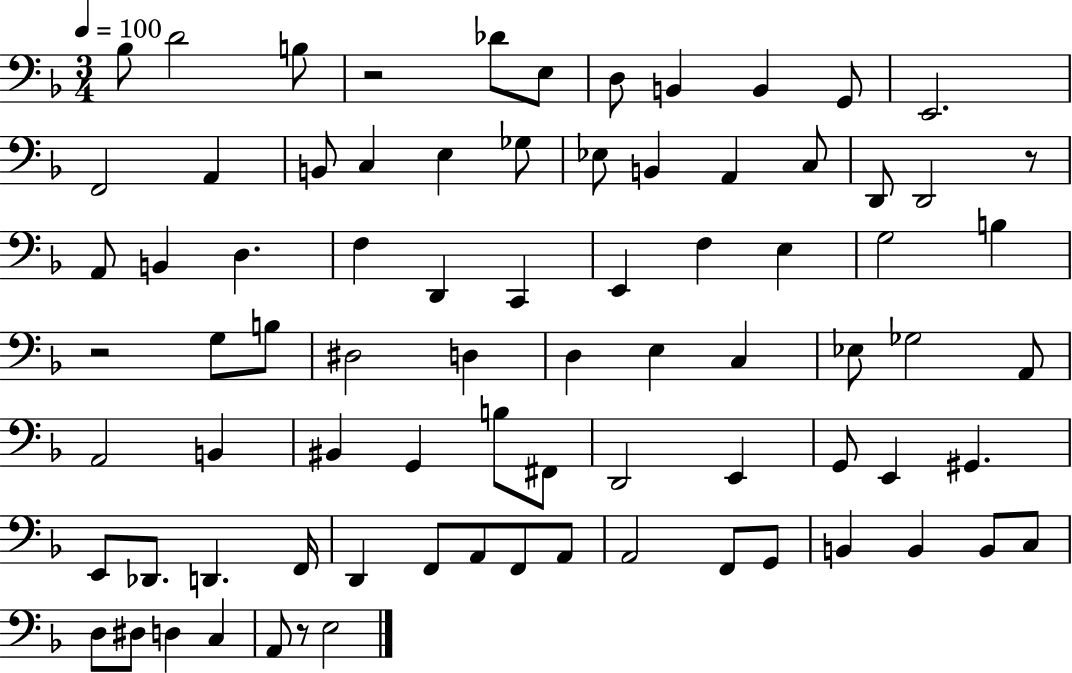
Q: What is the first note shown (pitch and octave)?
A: Bb3